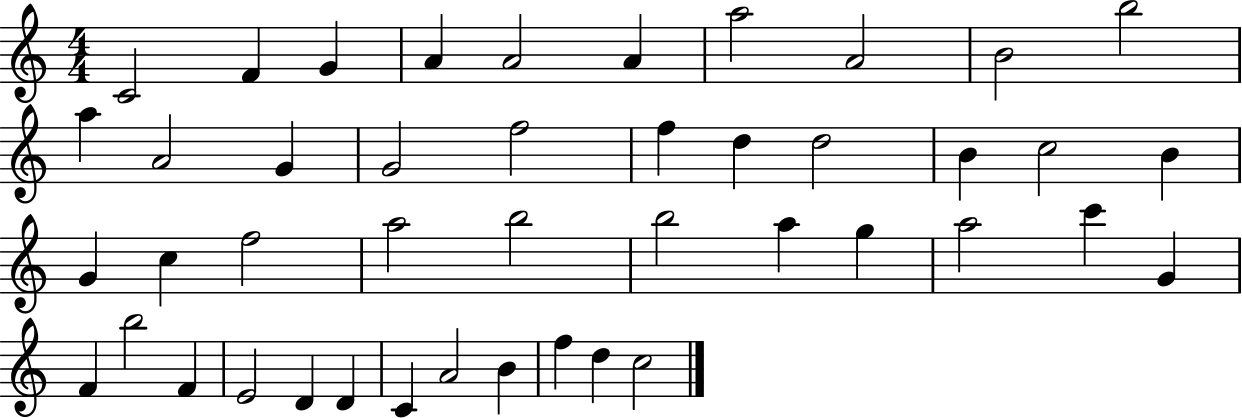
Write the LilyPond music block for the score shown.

{
  \clef treble
  \numericTimeSignature
  \time 4/4
  \key c \major
  c'2 f'4 g'4 | a'4 a'2 a'4 | a''2 a'2 | b'2 b''2 | \break a''4 a'2 g'4 | g'2 f''2 | f''4 d''4 d''2 | b'4 c''2 b'4 | \break g'4 c''4 f''2 | a''2 b''2 | b''2 a''4 g''4 | a''2 c'''4 g'4 | \break f'4 b''2 f'4 | e'2 d'4 d'4 | c'4 a'2 b'4 | f''4 d''4 c''2 | \break \bar "|."
}